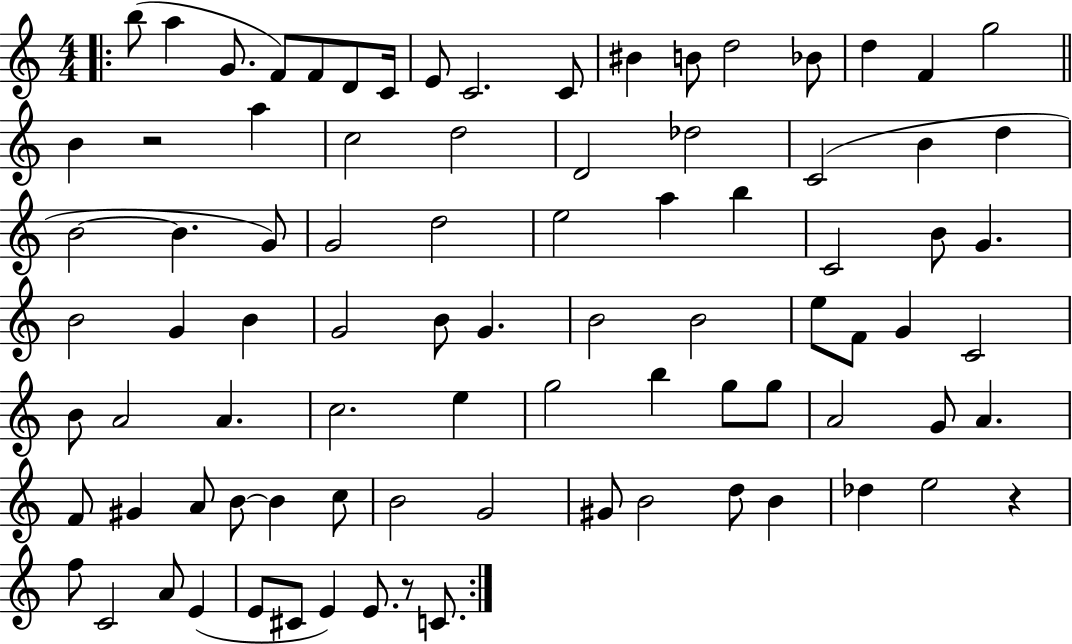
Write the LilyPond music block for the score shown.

{
  \clef treble
  \numericTimeSignature
  \time 4/4
  \key c \major
  \repeat volta 2 { \bar ".|:" b''8( a''4 g'8. f'8) f'8 d'8 c'16 | e'8 c'2. c'8 | bis'4 b'8 d''2 bes'8 | d''4 f'4 g''2 | \break \bar "||" \break \key c \major b'4 r2 a''4 | c''2 d''2 | d'2 des''2 | c'2( b'4 d''4 | \break b'2~ b'4. g'8) | g'2 d''2 | e''2 a''4 b''4 | c'2 b'8 g'4. | \break b'2 g'4 b'4 | g'2 b'8 g'4. | b'2 b'2 | e''8 f'8 g'4 c'2 | \break b'8 a'2 a'4. | c''2. e''4 | g''2 b''4 g''8 g''8 | a'2 g'8 a'4. | \break f'8 gis'4 a'8 b'8~ b'4 c''8 | b'2 g'2 | gis'8 b'2 d''8 b'4 | des''4 e''2 r4 | \break f''8 c'2 a'8 e'4( | e'8 cis'8 e'4) e'8. r8 c'8. | }
}